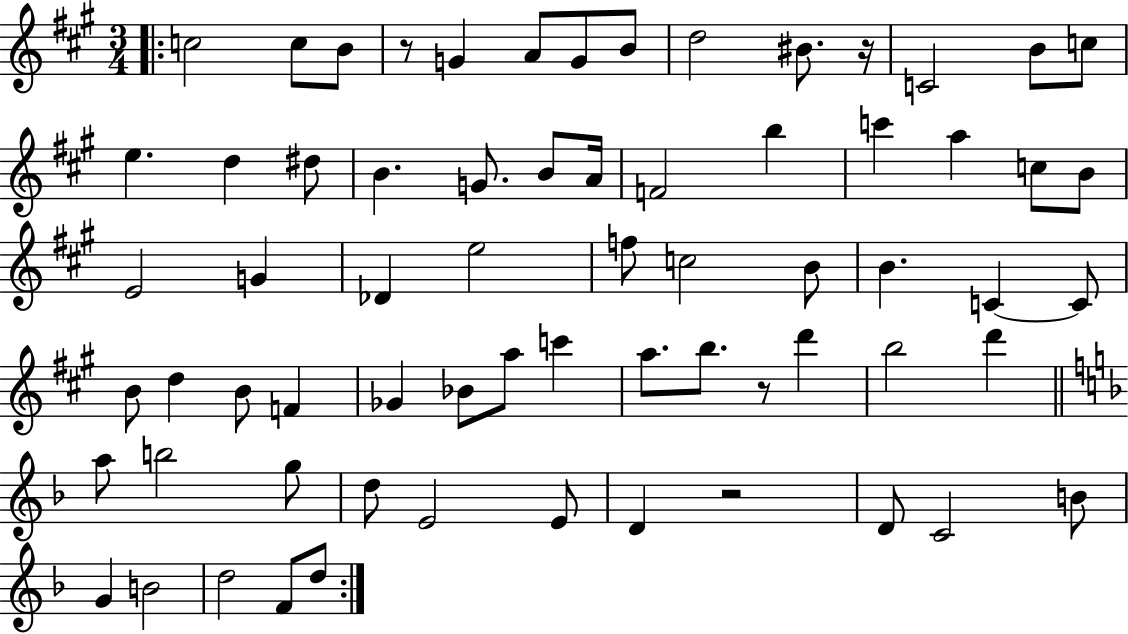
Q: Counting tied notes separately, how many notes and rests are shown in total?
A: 67